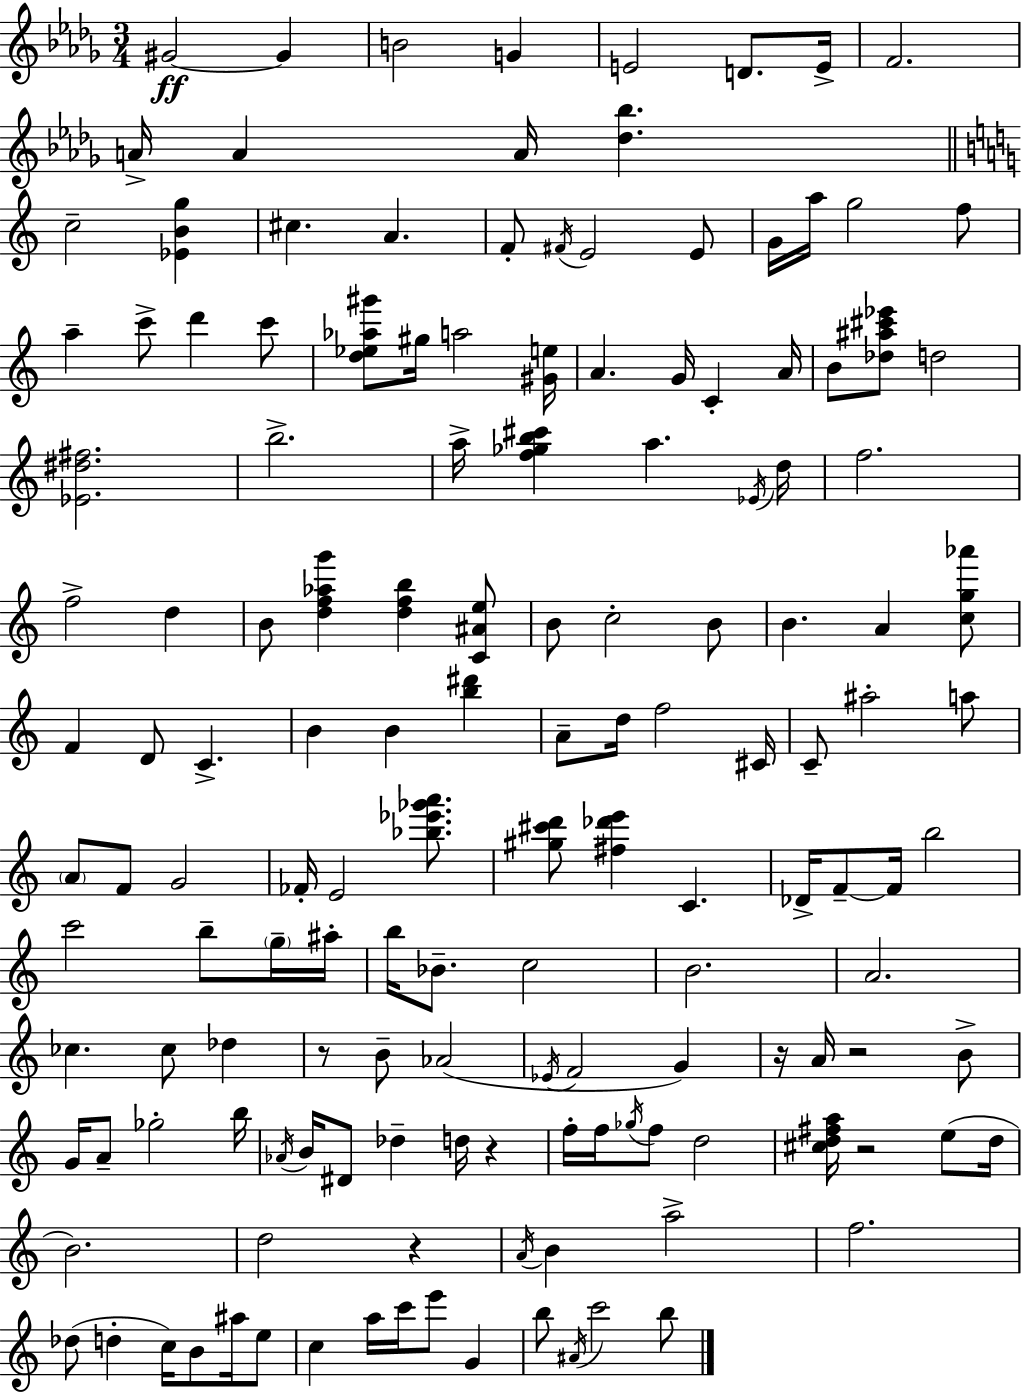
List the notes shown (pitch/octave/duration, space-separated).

G#4/h G#4/q B4/h G4/q E4/h D4/e. E4/s F4/h. A4/s A4/q A4/s [Db5,Bb5]/q. C5/h [Eb4,B4,G5]/q C#5/q. A4/q. F4/e {F#4/s} E4/h E4/e G4/s A5/s G5/h F5/e A5/q C6/e D6/q C6/e [D5,Eb5,Ab5,G#6]/e G#5/s A5/h [G#4,E5]/s A4/q. G4/s C4/q A4/s B4/e [Db5,A#5,C#6,Eb6]/e D5/h [Eb4,D#5,F#5]/h. B5/h. A5/s [F5,Gb5,B5,C#6]/q A5/q. {Eb4/s} D5/s F5/h. F5/h D5/q B4/e [D5,F5,Ab5,G6]/q [D5,F5,B5]/q [C4,A#4,E5]/e B4/e C5/h B4/e B4/q. A4/q [C5,G5,Ab6]/e F4/q D4/e C4/q. B4/q B4/q [B5,D#6]/q A4/e D5/s F5/h C#4/s C4/e A#5/h A5/e A4/e F4/e G4/h Fb4/s E4/h [Bb5,Eb6,Gb6,A6]/e. [G#5,C#6,D6]/e [F#5,Db6,E6]/q C4/q. Db4/s F4/e F4/s B5/h C6/h B5/e G5/s A#5/s B5/s Bb4/e. C5/h B4/h. A4/h. Cb5/q. Cb5/e Db5/q R/e B4/e Ab4/h {Eb4/s} F4/h G4/q R/s A4/s R/h B4/e G4/s A4/e Gb5/h B5/s {Ab4/s} B4/s D#4/e Db5/q D5/s R/q F5/s F5/s {Gb5/s} F5/e D5/h [C#5,D5,F#5,A5]/s R/h E5/e D5/s B4/h. D5/h R/q {A4/s} B4/q A5/h F5/h. Db5/e D5/q C5/s B4/e A#5/s E5/e C5/q A5/s C6/s E6/e G4/q B5/e {A#4/s} C6/h B5/e